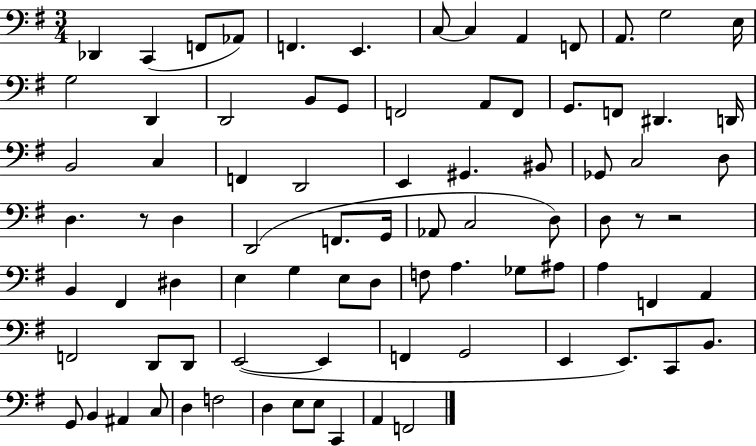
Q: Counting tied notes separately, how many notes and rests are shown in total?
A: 84